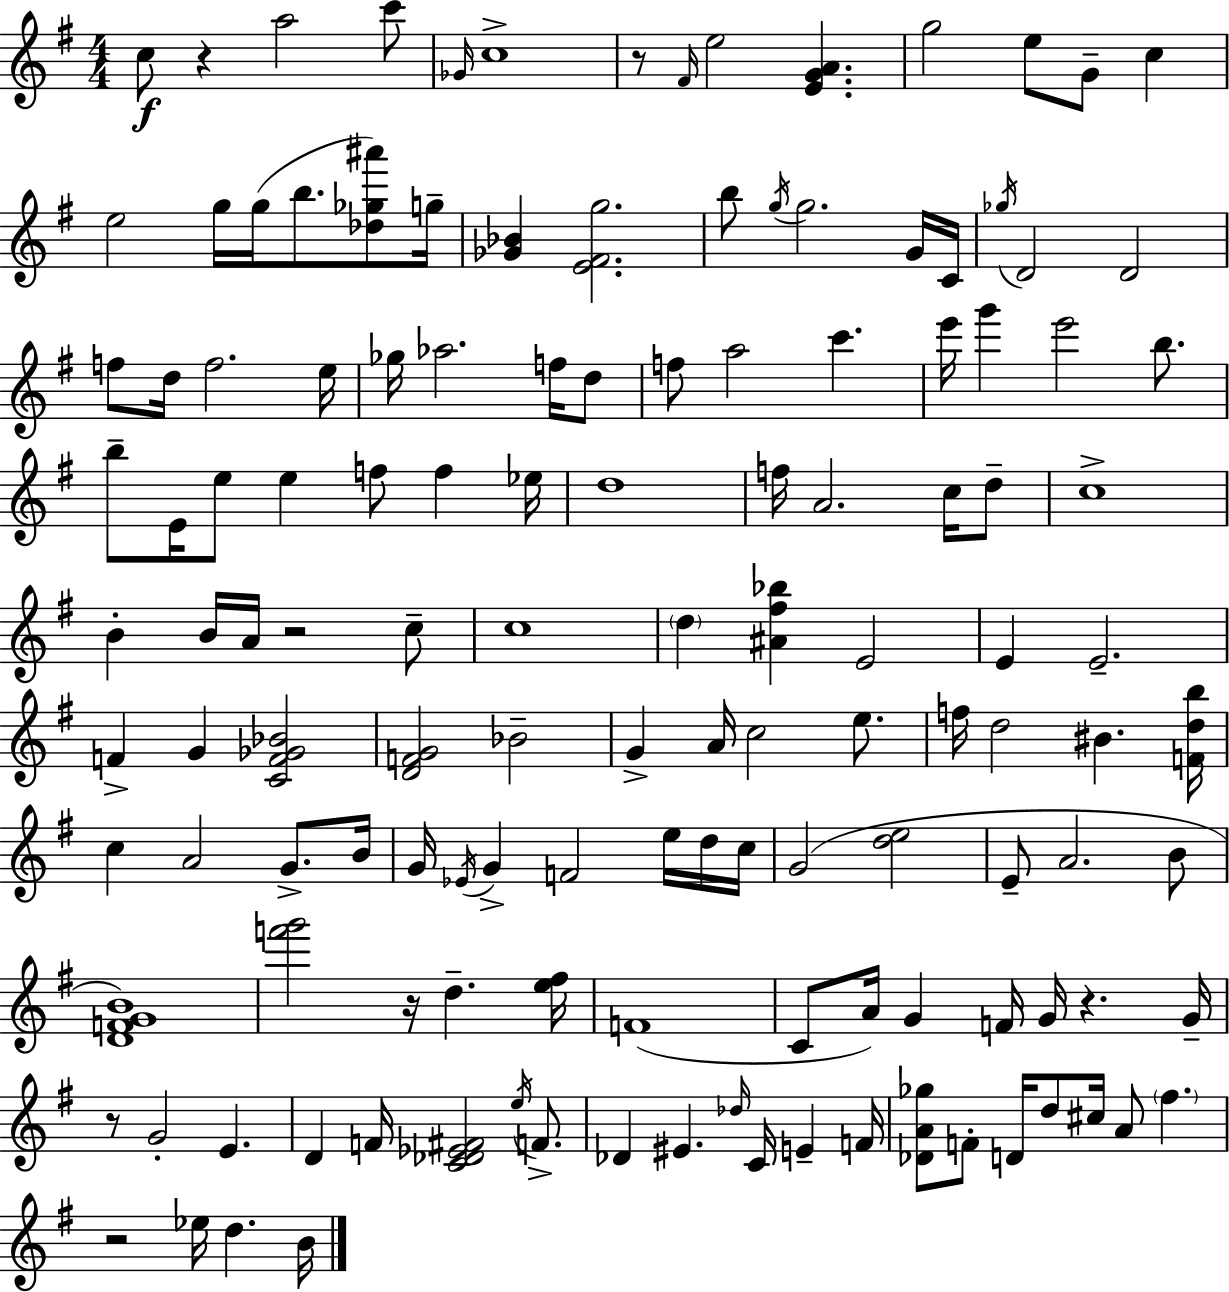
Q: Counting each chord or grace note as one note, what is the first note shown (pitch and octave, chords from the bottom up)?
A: C5